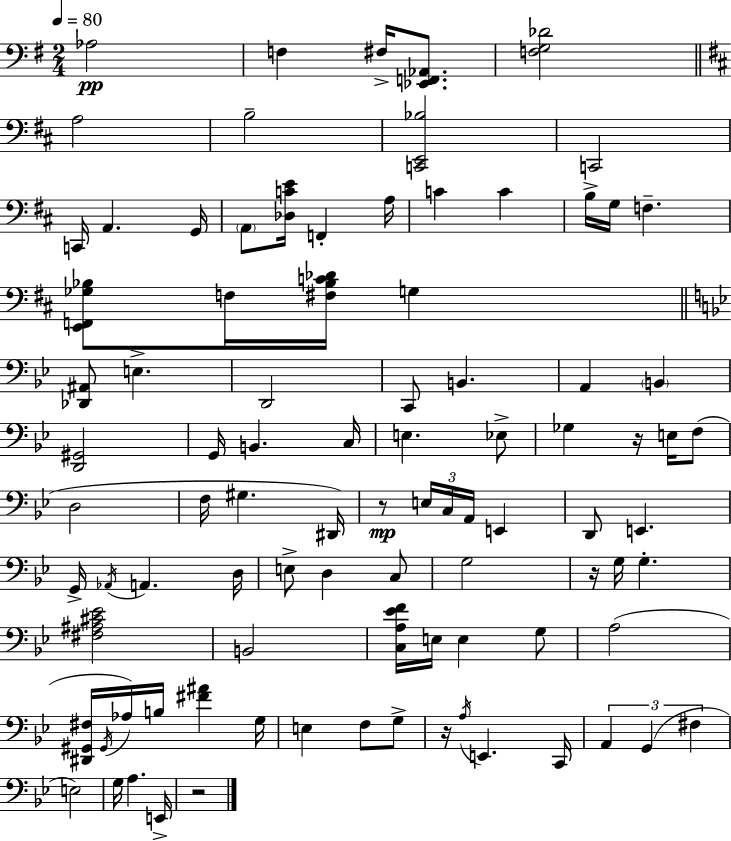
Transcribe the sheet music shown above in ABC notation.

X:1
T:
M:2/4
L:1/8
Q:1/4=80
K:G clef=bass
!pp!_A,4 | =F,2 !accent!^F,/2 [_E,,=F,,_A,,]3/2 | [=F,G,_D]4 ||
K:D clef=bass
A,4 | !tenuto!B,4 | [=C,,E,,_B,]4 | =C,,4 |
=C,,/2 A,,3 G,,/2 | A,, [_D,=CE]/2 .=F,,2 A,/2 | =C2 =C2 | !accent!B,/2 G,/2 !tenuto!=F,3 |
[E,,=F,,_G,_B,] =F,/2 [^F,_B,=C_D]/2 =G,2 ||
K:Bb clef=bass
[_D,,^A,,] !accent!=E,3 | D,,4 | C,, =B,,3 | A,,2 =B,,2 |
[D,,^G,,]4 | G,,/2 =B,,3 C,/2 | =E,3 !accent!_E, | _G,2 z/2 =E,/2 (F, |
D,4 | F,/2 ^G,3 ^D,,/2) | !mp!z (3=E,/2 C,/2 A,,/2 =E,,2 | D,, =E,,3 |
!accent!G,,/2 {/_A,,/2} =A,,3 D,/2 | !accent!=E, D,2 C, | G,4 | z/2 G,/2 .G,3 |
[^F,^A,^CE]4 | =B,,4 | [C,A,EF]/2 =E,/2 =E,2 G, | (A,4 |
[^D,,^G,,^F,]/2 {/^G,,/2} _A,/2) =B,/2 [^F^A]2 =G,/2 | =E,2 F, !accent!G, | z/2 {/A,/2} =E,,3 C,,/2 | (3A,,2 (G,,2 ^F,2 |
=E,4) | G,/2 A,3 !accent!=E,,/2 | z4 |]